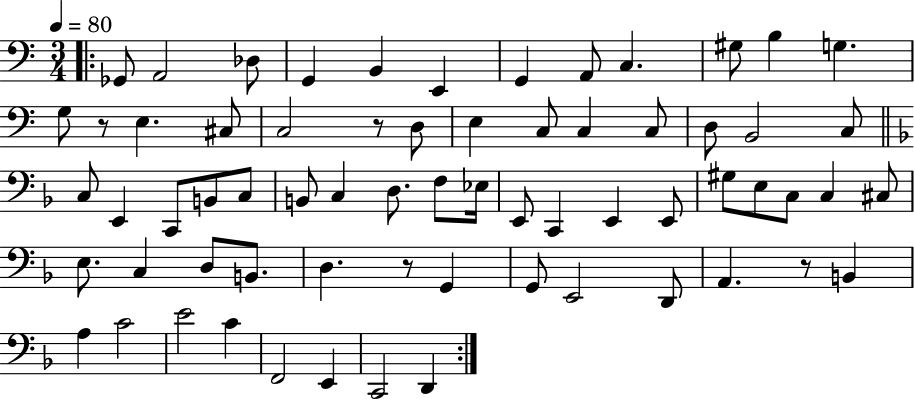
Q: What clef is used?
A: bass